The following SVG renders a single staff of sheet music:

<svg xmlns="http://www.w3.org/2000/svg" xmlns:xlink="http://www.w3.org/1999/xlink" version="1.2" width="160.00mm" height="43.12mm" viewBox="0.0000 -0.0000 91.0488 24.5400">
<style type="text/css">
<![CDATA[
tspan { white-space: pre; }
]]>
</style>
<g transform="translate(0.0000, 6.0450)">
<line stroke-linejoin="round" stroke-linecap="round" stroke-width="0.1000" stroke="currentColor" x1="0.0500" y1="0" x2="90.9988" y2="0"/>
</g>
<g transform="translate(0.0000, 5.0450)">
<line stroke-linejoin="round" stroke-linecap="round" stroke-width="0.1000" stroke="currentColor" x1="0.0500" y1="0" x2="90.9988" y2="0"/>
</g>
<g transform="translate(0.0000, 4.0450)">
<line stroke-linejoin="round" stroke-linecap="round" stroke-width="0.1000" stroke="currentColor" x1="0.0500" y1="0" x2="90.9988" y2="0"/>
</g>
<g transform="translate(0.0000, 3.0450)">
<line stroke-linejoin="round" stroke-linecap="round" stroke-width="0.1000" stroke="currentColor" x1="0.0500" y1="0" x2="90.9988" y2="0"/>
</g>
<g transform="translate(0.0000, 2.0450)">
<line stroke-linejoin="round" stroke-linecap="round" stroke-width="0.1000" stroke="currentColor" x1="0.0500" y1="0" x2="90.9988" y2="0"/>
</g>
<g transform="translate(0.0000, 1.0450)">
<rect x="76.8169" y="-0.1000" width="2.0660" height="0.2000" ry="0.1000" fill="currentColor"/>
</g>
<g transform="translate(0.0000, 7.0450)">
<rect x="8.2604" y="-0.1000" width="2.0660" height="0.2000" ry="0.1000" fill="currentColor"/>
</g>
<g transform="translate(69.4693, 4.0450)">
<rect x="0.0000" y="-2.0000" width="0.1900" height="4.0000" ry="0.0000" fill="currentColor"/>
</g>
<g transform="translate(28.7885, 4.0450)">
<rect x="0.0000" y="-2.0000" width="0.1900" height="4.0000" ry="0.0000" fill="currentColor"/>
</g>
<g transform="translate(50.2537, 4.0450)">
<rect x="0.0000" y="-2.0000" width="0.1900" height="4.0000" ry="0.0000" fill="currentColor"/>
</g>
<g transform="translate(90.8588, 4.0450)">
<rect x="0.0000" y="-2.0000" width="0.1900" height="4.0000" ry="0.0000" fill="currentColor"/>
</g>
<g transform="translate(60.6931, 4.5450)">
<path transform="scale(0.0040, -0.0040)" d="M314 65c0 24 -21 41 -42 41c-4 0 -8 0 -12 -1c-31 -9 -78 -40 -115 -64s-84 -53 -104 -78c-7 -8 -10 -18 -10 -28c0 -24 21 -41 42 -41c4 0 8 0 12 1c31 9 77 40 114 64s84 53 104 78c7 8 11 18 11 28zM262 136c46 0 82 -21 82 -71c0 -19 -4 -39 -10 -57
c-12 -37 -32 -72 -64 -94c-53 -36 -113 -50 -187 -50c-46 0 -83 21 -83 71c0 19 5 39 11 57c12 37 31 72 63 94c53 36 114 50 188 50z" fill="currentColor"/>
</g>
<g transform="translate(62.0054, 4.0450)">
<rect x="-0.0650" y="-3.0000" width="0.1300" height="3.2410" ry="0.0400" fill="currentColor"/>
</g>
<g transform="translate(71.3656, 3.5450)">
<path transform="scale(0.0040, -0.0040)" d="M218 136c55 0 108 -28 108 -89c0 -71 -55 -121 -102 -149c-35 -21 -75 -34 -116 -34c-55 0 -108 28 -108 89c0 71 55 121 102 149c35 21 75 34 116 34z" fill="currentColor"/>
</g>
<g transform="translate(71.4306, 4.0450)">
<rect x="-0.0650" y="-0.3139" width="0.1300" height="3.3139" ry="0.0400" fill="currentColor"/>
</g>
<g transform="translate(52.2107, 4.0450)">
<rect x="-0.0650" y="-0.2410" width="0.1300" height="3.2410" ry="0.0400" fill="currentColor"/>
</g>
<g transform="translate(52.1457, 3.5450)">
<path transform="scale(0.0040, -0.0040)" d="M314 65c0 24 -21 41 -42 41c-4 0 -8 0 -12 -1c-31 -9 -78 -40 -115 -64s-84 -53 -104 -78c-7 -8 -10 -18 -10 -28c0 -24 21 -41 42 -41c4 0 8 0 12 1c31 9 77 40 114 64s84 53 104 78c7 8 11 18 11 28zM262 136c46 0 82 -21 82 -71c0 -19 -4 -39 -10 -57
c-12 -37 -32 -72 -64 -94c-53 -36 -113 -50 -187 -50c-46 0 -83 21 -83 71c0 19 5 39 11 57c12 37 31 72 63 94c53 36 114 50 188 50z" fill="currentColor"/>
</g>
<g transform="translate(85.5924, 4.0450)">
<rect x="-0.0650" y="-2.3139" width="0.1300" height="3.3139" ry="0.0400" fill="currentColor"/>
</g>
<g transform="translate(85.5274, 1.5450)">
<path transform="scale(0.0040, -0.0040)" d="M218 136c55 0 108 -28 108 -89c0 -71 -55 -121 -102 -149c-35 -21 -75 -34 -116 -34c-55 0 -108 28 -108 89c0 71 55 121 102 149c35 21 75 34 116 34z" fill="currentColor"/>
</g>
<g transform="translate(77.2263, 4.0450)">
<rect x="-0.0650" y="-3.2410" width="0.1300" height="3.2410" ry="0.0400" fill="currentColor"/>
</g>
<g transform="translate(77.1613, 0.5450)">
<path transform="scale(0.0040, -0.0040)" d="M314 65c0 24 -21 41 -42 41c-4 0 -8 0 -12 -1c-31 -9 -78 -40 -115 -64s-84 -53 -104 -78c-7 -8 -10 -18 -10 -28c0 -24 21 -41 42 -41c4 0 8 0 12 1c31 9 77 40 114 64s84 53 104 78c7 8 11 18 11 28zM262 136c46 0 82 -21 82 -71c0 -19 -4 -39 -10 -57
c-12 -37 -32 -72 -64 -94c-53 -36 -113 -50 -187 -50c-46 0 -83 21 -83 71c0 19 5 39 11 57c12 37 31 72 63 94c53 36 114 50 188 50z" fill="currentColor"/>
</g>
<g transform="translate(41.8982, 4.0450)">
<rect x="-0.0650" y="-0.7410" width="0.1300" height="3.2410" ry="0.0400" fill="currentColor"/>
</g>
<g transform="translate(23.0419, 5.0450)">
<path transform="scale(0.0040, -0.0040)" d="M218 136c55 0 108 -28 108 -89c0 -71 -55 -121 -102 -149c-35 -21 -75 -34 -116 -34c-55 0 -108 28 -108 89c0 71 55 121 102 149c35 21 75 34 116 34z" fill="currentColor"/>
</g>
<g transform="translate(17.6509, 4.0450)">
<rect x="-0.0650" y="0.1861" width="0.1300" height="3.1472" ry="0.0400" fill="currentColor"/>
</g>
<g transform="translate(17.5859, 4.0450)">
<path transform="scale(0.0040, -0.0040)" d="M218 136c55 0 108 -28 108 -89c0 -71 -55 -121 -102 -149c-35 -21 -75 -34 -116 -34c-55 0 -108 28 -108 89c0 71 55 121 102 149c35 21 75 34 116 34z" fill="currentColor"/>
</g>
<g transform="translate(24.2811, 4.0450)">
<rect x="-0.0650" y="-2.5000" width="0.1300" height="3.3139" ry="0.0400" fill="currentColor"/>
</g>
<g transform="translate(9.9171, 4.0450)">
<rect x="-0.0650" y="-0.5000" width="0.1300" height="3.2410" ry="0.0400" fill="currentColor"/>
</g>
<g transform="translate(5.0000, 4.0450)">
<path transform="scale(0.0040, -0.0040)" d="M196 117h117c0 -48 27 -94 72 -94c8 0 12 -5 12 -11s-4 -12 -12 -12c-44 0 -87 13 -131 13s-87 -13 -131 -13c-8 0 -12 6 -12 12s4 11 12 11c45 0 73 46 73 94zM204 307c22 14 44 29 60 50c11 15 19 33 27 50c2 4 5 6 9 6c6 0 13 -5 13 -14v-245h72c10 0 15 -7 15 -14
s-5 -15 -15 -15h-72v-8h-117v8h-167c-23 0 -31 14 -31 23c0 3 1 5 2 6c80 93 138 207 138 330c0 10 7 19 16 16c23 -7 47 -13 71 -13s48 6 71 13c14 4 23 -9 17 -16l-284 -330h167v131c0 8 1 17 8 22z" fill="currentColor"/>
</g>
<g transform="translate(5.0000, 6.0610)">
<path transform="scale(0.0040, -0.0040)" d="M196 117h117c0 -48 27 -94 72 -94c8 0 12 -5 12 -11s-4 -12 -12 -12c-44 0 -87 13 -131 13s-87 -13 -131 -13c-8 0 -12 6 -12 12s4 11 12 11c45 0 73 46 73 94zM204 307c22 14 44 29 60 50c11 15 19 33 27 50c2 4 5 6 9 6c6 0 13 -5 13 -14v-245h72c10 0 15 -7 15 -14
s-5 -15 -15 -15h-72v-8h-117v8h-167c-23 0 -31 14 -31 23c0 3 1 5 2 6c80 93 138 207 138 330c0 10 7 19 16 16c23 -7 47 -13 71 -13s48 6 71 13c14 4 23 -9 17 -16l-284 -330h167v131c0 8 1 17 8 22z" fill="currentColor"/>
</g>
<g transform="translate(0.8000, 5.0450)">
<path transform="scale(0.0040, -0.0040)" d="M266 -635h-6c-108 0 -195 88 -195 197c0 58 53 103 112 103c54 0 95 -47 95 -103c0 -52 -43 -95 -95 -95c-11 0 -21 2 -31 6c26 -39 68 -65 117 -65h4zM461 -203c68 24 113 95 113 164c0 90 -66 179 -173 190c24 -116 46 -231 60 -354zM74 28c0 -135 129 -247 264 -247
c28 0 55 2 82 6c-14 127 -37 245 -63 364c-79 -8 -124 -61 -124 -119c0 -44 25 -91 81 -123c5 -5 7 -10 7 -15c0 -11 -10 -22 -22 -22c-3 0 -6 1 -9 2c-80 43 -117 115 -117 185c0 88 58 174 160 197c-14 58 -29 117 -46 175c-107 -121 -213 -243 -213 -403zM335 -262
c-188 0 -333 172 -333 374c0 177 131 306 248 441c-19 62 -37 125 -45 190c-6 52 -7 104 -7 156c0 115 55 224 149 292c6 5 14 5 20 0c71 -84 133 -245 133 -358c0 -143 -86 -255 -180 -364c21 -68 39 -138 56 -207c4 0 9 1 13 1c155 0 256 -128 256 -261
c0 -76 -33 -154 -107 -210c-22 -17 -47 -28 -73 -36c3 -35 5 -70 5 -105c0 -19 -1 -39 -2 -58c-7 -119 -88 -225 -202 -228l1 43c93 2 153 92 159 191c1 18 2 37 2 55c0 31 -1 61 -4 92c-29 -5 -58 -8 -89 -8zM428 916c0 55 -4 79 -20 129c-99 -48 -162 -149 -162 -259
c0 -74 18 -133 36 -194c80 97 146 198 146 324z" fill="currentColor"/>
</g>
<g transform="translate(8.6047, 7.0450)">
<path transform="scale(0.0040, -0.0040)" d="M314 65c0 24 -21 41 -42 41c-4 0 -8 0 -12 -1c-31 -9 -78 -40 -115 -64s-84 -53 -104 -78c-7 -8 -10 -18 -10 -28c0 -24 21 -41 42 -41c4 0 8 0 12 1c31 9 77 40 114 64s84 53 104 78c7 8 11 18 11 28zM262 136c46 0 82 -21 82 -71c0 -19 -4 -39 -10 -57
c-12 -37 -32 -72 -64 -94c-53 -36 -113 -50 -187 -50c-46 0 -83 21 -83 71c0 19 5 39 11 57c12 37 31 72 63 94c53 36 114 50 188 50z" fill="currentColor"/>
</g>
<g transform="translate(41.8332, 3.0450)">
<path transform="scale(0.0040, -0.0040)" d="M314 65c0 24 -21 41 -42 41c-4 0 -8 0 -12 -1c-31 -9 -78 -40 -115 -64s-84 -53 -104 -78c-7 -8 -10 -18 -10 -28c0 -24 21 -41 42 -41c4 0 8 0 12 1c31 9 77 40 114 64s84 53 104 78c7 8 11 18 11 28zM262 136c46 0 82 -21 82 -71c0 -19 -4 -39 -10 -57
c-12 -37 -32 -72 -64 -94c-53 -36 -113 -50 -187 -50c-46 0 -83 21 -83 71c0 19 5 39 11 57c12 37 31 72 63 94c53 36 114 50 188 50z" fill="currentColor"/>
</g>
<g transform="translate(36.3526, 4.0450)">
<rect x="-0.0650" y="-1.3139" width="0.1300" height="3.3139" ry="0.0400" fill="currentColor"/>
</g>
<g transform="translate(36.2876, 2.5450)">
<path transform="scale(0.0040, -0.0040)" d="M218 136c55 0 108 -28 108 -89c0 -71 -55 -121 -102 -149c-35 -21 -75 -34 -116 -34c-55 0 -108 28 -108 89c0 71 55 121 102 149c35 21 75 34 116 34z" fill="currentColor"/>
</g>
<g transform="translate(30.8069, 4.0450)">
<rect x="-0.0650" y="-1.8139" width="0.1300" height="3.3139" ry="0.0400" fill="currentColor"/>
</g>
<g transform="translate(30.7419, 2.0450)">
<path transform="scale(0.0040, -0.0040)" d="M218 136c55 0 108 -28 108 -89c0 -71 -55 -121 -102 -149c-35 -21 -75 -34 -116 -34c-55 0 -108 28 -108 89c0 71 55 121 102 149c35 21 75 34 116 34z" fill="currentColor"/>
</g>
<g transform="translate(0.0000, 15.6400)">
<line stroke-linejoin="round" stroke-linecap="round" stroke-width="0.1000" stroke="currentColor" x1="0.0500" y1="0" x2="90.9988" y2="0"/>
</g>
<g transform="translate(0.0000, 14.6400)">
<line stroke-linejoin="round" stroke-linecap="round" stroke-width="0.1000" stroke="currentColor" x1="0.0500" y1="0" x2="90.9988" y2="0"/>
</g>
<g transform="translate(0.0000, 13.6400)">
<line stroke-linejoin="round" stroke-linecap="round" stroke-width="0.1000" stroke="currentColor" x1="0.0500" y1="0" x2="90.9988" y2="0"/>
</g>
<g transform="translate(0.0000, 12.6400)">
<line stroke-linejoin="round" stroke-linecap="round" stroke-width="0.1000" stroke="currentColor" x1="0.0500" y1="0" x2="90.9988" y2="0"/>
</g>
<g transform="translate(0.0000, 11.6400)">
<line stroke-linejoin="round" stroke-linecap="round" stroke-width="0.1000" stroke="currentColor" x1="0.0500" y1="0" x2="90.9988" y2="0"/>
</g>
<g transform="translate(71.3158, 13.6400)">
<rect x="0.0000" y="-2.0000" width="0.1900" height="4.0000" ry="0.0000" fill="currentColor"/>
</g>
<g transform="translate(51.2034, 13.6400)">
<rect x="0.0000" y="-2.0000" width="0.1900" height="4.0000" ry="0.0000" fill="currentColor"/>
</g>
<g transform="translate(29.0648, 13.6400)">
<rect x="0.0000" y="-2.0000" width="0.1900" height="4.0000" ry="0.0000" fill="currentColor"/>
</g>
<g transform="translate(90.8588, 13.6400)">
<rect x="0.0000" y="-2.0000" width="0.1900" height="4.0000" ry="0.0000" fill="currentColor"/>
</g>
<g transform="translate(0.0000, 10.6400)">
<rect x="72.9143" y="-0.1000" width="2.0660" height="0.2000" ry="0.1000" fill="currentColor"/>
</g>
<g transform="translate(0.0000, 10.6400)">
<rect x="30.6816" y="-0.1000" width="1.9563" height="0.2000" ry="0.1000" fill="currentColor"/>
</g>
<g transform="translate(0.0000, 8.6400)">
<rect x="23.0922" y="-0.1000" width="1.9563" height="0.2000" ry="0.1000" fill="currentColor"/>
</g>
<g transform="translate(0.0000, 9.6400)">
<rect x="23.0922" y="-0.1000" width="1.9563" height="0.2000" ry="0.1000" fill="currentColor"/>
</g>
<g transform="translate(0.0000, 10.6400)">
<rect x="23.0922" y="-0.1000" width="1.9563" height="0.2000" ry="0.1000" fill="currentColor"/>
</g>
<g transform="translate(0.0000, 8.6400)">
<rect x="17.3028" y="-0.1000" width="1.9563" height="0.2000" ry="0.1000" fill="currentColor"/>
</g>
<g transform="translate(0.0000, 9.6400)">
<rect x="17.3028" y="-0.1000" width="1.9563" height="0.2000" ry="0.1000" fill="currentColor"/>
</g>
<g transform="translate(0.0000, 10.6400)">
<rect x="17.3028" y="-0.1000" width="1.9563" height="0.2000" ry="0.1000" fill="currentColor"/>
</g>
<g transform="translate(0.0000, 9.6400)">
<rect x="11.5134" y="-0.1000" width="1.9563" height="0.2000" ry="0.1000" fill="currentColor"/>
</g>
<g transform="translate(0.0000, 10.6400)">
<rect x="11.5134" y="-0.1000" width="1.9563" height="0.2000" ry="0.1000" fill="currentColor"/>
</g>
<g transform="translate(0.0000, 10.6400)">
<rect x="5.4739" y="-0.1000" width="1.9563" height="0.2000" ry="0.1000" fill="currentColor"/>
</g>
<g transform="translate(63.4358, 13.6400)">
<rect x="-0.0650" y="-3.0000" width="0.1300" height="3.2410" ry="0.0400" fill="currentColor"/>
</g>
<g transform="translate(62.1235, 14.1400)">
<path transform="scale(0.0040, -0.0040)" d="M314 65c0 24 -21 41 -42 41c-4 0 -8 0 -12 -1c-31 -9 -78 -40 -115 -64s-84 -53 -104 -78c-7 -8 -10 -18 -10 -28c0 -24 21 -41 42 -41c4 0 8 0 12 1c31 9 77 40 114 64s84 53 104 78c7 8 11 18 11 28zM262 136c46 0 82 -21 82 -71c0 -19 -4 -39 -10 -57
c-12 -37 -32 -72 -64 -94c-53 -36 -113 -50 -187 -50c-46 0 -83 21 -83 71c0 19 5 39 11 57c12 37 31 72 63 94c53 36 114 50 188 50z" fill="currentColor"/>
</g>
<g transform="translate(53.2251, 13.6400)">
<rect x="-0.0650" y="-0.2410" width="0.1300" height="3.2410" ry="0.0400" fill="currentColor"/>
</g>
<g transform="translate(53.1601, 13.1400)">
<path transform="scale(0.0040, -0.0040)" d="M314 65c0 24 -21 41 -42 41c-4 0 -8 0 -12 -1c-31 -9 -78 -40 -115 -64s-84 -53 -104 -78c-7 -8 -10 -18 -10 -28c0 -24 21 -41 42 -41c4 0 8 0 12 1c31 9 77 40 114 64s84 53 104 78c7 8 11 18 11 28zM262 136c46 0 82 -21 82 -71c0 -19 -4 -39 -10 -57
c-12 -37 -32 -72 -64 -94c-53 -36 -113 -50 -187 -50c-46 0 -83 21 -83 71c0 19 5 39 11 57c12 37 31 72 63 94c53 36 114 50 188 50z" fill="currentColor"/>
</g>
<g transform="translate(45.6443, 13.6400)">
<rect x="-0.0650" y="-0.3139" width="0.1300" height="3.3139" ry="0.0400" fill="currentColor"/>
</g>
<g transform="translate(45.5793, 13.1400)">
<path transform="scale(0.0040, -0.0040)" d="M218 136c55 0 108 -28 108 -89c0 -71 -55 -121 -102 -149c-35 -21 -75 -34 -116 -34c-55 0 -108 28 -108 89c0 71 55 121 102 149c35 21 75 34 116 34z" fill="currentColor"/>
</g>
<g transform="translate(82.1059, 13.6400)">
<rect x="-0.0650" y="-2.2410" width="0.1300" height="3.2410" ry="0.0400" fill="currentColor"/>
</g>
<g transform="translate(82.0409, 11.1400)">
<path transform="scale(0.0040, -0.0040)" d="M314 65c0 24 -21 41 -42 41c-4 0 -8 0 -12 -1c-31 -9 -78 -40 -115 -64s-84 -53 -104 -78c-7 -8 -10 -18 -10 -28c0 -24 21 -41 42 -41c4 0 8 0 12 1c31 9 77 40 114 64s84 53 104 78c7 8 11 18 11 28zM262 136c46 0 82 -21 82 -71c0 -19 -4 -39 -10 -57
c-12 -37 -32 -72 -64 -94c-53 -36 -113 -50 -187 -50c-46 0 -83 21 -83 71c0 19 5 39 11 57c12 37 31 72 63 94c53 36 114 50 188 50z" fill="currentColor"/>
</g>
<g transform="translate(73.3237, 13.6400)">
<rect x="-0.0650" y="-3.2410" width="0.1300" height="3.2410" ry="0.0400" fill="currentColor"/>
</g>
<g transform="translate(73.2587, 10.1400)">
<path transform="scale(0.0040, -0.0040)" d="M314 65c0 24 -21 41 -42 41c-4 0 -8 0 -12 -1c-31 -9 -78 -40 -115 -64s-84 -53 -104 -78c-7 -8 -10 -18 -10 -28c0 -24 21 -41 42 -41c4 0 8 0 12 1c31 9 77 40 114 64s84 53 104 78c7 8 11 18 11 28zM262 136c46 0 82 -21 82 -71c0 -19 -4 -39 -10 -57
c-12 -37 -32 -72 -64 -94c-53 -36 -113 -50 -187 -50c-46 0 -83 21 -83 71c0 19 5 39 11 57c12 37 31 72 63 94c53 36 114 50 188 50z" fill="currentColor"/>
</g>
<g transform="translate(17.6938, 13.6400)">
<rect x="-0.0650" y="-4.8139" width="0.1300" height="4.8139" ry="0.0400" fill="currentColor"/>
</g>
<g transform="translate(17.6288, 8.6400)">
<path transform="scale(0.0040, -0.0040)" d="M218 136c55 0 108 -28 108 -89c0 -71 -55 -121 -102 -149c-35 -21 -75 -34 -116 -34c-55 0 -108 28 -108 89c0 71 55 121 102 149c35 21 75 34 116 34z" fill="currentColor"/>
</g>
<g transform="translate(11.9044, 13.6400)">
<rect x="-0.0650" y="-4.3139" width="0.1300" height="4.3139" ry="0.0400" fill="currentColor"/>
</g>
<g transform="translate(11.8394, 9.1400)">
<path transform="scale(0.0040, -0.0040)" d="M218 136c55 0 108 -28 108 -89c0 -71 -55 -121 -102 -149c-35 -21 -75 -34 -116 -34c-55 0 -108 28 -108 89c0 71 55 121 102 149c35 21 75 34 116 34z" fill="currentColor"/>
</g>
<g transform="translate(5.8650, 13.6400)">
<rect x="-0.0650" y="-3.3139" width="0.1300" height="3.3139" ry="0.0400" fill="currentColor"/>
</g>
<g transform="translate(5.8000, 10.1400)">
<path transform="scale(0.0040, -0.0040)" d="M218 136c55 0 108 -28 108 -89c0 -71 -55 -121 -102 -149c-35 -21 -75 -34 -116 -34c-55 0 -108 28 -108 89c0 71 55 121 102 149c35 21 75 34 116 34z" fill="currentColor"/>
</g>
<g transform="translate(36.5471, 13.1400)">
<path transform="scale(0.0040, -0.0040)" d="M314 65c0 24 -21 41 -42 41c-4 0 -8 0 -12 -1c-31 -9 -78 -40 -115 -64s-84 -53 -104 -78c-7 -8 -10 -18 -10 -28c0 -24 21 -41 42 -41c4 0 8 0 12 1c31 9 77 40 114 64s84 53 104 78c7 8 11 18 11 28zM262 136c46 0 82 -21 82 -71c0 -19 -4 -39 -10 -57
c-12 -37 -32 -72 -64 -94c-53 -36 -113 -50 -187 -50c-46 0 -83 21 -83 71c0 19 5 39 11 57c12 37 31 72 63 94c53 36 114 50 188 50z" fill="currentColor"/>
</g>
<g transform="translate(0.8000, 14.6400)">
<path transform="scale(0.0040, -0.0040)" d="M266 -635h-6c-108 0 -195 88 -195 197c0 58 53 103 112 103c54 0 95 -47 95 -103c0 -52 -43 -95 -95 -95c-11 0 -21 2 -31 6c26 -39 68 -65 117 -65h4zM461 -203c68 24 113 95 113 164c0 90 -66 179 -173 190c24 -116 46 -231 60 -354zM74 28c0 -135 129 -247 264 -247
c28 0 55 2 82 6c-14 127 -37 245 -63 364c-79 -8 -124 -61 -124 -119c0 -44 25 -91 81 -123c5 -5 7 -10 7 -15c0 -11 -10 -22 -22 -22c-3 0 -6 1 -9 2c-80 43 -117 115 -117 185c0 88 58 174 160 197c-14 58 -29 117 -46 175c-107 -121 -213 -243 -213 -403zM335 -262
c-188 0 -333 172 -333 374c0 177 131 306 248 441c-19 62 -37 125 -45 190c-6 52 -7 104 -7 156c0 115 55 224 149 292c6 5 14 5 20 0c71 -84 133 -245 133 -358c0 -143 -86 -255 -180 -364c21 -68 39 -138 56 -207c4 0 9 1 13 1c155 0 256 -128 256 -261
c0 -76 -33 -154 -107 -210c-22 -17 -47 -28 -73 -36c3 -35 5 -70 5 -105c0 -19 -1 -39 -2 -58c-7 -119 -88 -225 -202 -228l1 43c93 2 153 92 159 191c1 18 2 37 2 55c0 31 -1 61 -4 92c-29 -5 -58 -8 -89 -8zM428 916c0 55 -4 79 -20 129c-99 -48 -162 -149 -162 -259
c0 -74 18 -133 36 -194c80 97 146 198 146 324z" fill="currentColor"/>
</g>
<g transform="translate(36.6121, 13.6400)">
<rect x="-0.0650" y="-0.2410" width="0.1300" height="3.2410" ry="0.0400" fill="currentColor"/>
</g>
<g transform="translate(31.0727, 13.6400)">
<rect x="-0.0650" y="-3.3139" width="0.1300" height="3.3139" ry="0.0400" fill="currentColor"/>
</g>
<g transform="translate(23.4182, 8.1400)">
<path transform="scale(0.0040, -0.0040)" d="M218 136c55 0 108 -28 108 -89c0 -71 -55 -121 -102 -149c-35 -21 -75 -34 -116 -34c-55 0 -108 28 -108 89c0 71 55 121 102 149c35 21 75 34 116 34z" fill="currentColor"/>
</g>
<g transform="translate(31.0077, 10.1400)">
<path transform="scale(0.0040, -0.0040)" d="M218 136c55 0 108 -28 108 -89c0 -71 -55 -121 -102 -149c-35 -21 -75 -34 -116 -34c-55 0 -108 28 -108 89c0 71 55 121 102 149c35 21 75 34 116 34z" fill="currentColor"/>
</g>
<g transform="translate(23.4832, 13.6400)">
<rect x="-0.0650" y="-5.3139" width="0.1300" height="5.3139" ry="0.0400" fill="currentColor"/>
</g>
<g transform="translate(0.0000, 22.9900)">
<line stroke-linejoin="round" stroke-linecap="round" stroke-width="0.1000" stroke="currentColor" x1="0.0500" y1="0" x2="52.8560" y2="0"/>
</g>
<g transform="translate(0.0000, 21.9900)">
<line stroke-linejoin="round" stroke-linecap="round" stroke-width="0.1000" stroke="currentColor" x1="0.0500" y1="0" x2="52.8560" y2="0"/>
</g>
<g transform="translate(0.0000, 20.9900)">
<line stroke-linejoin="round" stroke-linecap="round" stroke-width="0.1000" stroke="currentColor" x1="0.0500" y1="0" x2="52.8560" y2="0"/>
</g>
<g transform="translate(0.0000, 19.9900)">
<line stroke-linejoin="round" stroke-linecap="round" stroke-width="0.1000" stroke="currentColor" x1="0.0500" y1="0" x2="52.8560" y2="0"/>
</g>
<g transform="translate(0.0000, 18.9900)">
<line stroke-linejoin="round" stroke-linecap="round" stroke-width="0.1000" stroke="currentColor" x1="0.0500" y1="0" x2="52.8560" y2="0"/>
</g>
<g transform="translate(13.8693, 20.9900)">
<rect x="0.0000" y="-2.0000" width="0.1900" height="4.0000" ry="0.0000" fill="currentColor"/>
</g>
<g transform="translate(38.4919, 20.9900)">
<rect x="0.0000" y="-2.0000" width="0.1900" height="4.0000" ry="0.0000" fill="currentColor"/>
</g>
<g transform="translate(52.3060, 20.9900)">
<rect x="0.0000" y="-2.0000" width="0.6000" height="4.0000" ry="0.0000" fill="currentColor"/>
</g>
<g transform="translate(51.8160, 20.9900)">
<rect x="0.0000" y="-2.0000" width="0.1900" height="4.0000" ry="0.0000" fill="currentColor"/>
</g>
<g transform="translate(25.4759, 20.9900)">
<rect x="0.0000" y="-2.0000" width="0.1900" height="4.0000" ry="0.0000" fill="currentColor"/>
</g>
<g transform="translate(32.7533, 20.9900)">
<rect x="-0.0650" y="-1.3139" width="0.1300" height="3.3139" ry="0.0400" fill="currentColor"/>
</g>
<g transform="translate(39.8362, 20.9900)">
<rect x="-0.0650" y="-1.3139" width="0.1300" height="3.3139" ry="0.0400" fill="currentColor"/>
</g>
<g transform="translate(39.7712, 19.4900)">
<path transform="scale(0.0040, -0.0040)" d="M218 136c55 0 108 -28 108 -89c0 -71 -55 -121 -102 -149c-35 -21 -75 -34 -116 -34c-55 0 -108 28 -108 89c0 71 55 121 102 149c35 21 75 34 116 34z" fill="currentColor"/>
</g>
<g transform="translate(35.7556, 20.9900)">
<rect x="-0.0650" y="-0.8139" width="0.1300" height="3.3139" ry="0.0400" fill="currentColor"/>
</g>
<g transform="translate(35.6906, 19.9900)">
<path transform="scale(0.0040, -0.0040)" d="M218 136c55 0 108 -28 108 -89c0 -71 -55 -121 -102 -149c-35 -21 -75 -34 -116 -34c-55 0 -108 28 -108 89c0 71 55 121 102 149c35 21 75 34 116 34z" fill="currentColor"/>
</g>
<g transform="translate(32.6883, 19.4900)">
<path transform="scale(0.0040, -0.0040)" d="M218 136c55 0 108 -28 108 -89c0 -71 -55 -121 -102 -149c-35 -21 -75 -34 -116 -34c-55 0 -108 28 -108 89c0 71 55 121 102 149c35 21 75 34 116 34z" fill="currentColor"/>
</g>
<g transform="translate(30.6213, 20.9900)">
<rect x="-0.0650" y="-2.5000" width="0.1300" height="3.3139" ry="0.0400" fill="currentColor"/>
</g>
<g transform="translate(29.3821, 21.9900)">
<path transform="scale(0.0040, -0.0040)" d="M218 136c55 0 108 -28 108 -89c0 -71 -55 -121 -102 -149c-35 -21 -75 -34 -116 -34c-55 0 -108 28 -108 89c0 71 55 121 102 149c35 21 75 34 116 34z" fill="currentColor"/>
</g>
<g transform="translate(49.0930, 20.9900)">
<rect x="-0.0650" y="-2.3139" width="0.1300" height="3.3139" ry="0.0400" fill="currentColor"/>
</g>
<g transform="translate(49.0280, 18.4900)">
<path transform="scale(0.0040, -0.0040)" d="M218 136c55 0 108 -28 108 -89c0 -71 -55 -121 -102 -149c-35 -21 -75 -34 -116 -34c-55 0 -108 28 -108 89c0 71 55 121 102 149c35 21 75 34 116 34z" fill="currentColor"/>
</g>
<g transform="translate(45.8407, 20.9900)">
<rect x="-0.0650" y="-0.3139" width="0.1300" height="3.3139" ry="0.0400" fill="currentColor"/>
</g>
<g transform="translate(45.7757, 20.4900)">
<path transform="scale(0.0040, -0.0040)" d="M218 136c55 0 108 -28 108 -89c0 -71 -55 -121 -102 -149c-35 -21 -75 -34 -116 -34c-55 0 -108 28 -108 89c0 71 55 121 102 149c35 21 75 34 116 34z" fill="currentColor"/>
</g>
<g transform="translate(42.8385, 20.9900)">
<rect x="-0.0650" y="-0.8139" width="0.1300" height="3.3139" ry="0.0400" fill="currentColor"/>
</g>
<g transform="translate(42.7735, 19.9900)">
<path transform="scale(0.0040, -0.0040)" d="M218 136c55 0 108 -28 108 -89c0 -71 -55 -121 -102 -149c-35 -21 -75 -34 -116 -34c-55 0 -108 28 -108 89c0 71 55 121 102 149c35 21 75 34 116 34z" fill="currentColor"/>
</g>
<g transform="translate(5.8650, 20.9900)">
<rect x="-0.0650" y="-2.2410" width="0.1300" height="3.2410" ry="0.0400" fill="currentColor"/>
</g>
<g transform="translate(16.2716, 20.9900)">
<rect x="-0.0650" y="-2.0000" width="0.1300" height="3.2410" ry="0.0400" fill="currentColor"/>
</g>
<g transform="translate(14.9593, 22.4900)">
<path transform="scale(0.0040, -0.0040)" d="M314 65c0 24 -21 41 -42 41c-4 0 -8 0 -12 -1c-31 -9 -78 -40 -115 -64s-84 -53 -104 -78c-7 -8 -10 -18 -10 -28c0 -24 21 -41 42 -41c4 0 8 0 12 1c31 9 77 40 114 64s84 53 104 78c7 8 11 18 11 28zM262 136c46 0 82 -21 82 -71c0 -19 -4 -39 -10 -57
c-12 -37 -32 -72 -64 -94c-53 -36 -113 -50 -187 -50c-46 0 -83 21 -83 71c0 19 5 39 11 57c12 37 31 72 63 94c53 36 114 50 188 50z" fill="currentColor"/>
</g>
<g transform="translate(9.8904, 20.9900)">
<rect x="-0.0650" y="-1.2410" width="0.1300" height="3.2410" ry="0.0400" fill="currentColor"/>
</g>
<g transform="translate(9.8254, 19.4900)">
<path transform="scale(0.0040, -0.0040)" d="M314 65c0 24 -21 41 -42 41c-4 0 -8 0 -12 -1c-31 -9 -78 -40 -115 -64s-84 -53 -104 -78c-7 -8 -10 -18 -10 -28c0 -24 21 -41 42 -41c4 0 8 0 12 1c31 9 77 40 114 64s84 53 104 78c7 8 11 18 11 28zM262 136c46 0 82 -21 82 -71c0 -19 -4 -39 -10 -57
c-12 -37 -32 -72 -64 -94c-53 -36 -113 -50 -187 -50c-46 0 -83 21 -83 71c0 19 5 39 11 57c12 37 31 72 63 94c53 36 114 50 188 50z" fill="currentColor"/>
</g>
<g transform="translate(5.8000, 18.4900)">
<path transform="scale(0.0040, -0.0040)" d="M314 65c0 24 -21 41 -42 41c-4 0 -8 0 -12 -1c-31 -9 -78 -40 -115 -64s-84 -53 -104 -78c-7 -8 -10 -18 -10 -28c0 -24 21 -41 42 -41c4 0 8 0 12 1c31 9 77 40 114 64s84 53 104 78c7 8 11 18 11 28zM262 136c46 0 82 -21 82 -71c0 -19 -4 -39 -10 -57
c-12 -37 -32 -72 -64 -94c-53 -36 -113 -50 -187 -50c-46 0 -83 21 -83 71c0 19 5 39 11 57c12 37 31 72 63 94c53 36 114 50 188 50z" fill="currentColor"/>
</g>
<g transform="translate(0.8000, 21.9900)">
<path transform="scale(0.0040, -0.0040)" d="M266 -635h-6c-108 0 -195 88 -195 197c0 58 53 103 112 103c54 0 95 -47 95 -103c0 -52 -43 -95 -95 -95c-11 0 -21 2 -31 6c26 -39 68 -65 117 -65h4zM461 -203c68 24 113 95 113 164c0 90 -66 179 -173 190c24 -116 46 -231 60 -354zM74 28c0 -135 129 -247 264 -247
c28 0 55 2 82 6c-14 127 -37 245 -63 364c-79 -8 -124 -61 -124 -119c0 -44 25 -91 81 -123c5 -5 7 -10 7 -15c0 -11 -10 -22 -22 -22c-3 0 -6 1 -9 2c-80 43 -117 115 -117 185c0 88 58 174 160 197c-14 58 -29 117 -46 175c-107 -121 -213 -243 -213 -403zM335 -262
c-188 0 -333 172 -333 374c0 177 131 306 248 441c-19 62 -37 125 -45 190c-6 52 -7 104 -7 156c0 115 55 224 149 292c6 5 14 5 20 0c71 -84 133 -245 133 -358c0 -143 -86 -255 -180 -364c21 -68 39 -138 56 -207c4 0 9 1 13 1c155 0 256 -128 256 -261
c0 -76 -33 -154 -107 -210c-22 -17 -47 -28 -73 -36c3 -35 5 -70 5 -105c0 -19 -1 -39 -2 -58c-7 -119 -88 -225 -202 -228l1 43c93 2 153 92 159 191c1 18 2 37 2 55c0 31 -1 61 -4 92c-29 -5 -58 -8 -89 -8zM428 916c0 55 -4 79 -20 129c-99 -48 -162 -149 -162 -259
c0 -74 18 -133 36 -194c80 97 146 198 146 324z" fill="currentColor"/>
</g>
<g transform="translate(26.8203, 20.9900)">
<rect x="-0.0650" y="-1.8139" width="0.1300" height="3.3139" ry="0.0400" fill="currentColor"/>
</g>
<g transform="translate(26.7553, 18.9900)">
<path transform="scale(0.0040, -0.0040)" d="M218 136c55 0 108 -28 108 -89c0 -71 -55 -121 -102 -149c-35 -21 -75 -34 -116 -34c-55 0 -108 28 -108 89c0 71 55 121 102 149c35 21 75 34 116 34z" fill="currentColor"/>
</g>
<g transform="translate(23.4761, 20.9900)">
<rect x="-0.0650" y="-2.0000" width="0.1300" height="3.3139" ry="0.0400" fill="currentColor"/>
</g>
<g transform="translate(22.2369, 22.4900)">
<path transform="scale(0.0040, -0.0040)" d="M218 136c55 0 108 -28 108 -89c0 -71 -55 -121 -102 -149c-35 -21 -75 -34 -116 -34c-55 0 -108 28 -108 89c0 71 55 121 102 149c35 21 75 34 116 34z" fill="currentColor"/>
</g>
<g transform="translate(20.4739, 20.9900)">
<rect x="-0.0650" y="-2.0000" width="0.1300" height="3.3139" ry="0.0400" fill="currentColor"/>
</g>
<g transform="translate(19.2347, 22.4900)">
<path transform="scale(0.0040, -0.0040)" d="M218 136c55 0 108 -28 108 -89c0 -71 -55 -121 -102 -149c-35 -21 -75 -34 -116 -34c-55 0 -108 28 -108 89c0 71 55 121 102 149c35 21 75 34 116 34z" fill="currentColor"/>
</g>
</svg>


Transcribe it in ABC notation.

X:1
T:
M:4/4
L:1/8
K:C
C4 B2 G2 | f2 e2 d4 | c4 A4 | c2 b4 g2 |
b2 d'2 e'2 f'2 | b2 c4 c2 | c4 A4 | b4 g4 |
g4 e4 | F4 F2 F2 | f2 G2 e2 d2 | e2 d2 c2 g2 |]